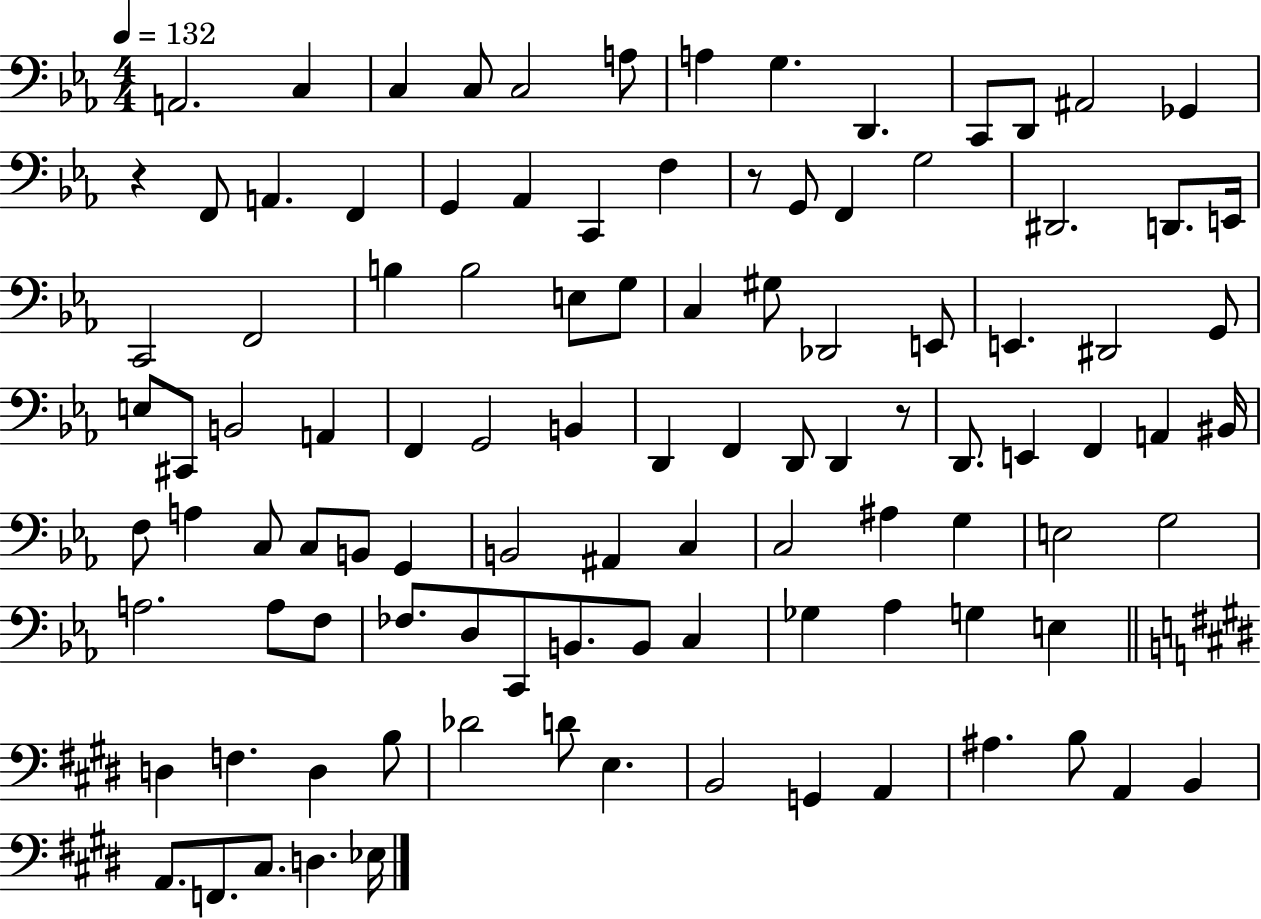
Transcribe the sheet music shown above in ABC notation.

X:1
T:
M:4/4
L:1/8
Q:1/4=132
K:Eb clef=bass
=A,,6 C,2 | C,2 C, C,4 =A, | =A,2 G,3 D,,3 | C,, D,, ^A,,4 _G,,2 |
z2 F,, =A,,3 F,,2 | G,,2 A,,2 C,,2 F,2 | z G,, F,,2 G,4 | ^D,,6 =D,,3/2 =E,,/2 |
C,,4 F,,4 | =B,2 =B,4 =E, G, | C,2 ^G, _D,,4 =E,, | =E,,3 ^D,,4 G,, |
=E, ^C,, =B,,4 =A,,2 | F,,2 G,,4 =B,,2 | D,,2 F,,2 D,, D,,2 z | D,,3/2 =E,,2 F,,2 =A,,2 ^B,,/2 |
F, =A,2 C, C, =B,, G,,2 | =B,,4 ^A,,2 C,2 | C,4 ^A,2 G,2 | =E,4 G,4 |
=A,6 =A, F, | _F,3/2 D, C,, =B,,3/2 =B,, C,2 | _G,2 A,2 =G,2 =E,2 ||
K:E clef=bass
=D,2 =F,3 =D,2 B, | _D4 =D E,3 | B,,4 =G,,2 A,,2 | ^A,3 B, =A,,2 B,,2 |
A,,3/2 =F,,3/2 C,3/2 =D,3 _E,/2 |]